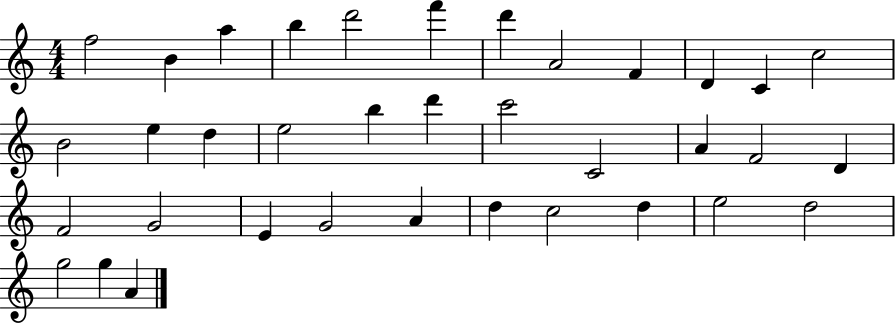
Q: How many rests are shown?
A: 0